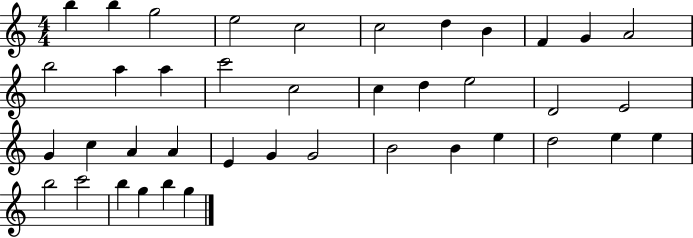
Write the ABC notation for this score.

X:1
T:
M:4/4
L:1/8
K:C
b2 b2 g4 | e4 c4 | c4 d2 B2 | F2 G2 A4 |
b4 a2 a2 | c'4 c4 | c2 d2 e4 | D4 E4 |
G2 c2 A2 A2 | E2 G2 G4 | B4 B2 e2 | d4 e2 e2 |
b4 c'4 | b2 g2 b2 g2 |]